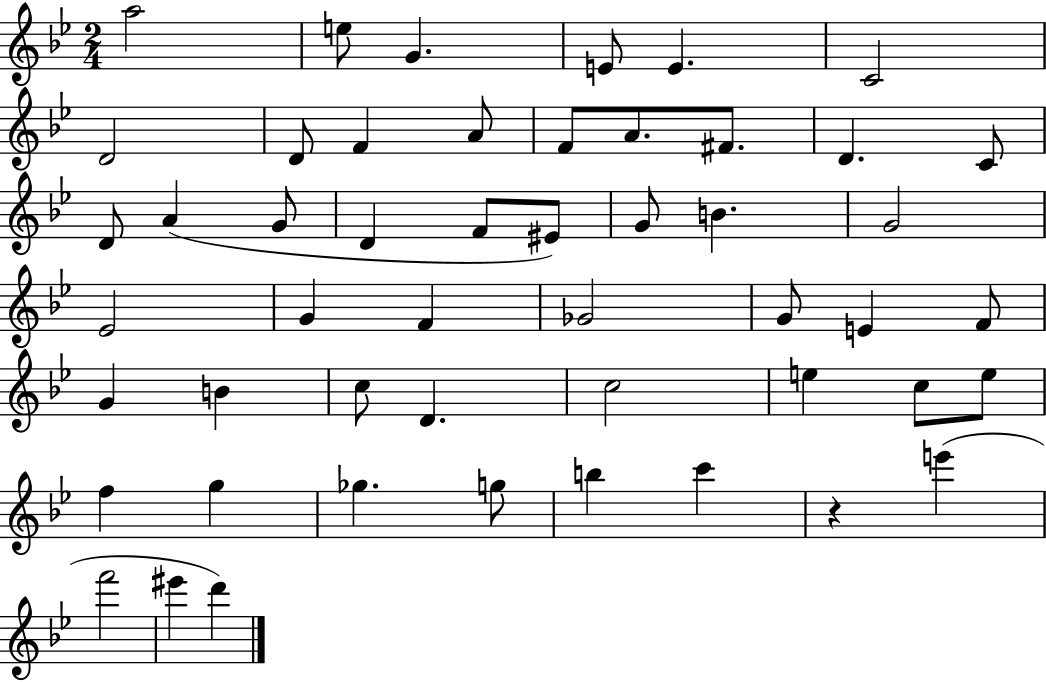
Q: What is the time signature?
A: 2/4